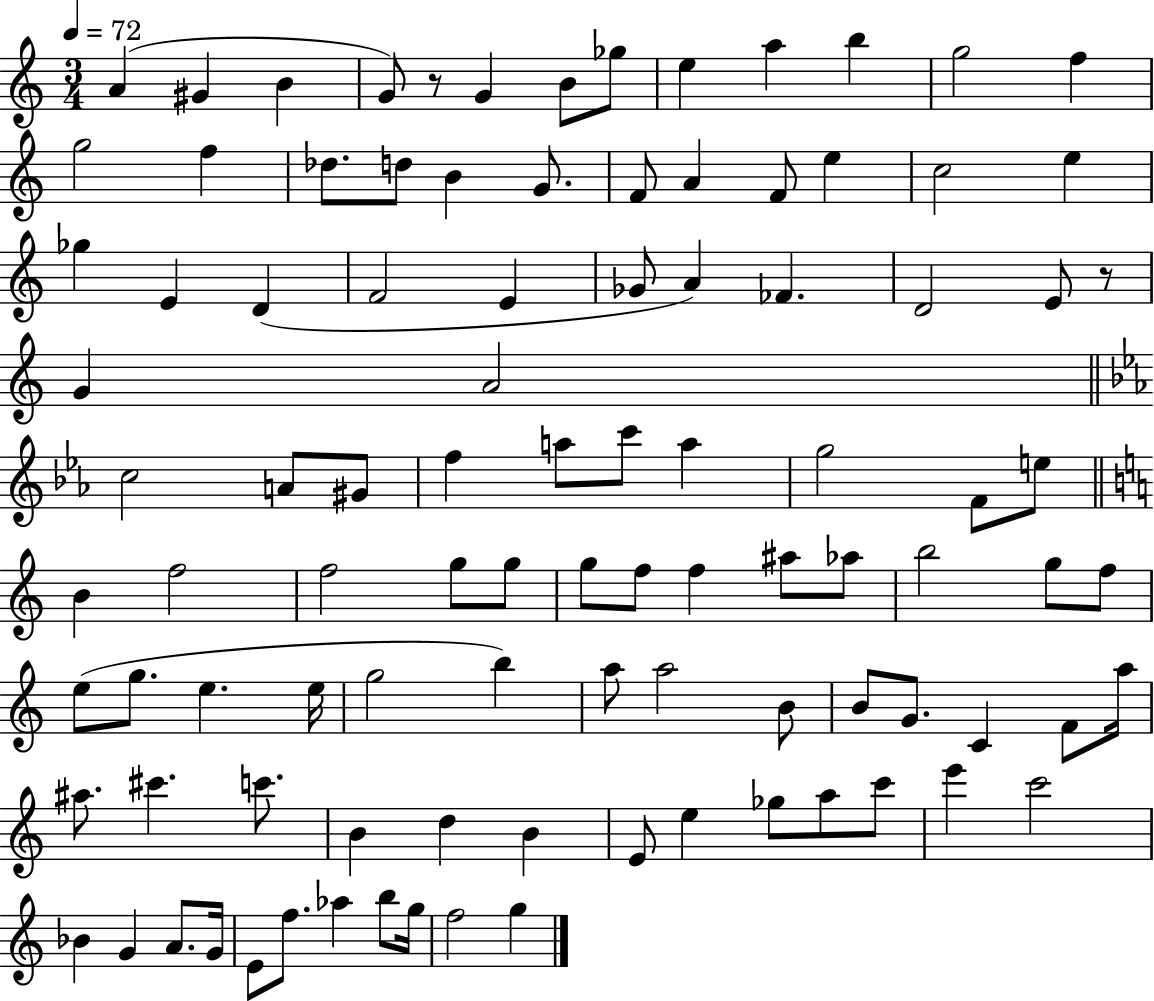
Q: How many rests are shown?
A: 2